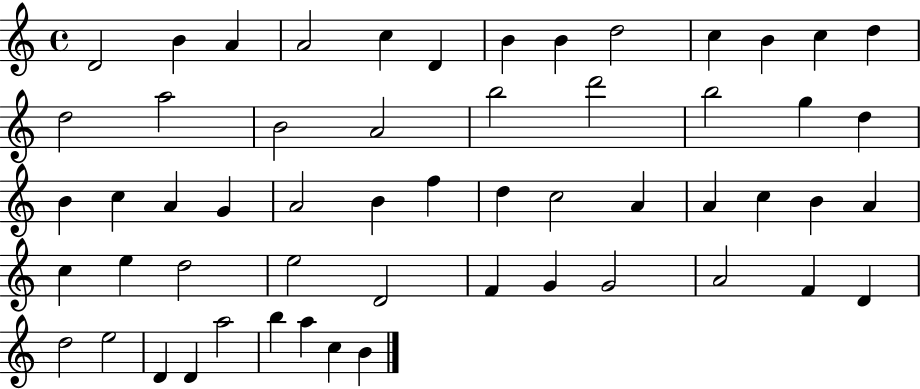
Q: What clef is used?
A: treble